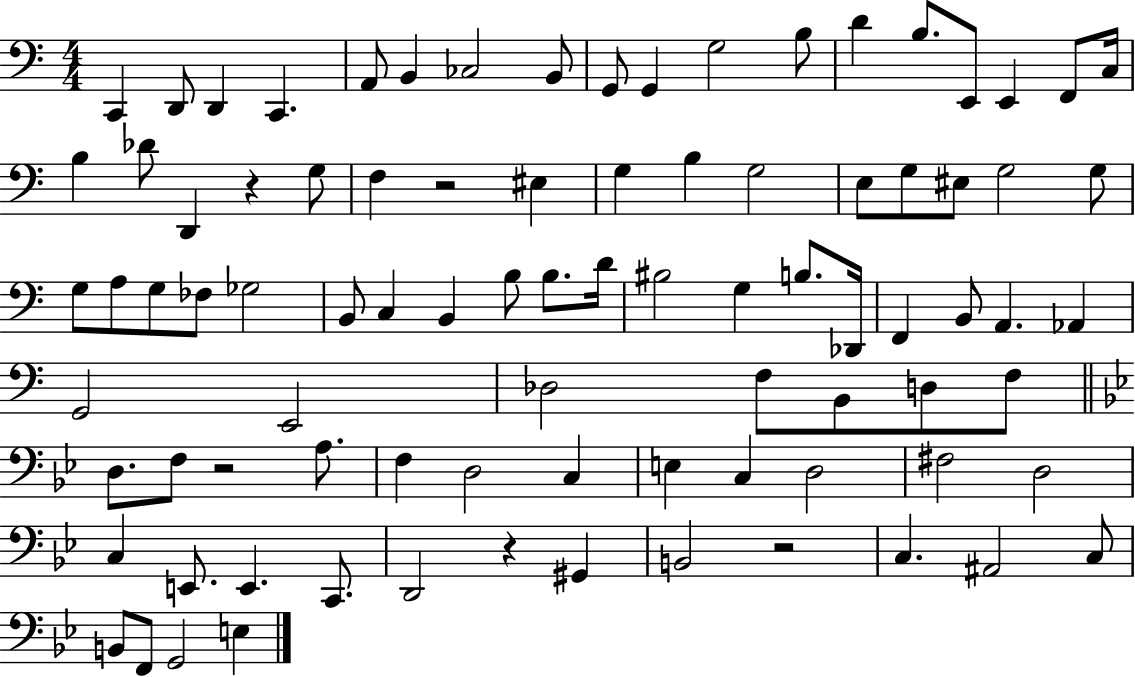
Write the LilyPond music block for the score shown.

{
  \clef bass
  \numericTimeSignature
  \time 4/4
  \key c \major
  c,4 d,8 d,4 c,4. | a,8 b,4 ces2 b,8 | g,8 g,4 g2 b8 | d'4 b8. e,8 e,4 f,8 c16 | \break b4 des'8 d,4 r4 g8 | f4 r2 eis4 | g4 b4 g2 | e8 g8 eis8 g2 g8 | \break g8 a8 g8 fes8 ges2 | b,8 c4 b,4 b8 b8. d'16 | bis2 g4 b8. des,16 | f,4 b,8 a,4. aes,4 | \break g,2 e,2 | des2 f8 b,8 d8 f8 | \bar "||" \break \key g \minor d8. f8 r2 a8. | f4 d2 c4 | e4 c4 d2 | fis2 d2 | \break c4 e,8. e,4. c,8. | d,2 r4 gis,4 | b,2 r2 | c4. ais,2 c8 | \break b,8 f,8 g,2 e4 | \bar "|."
}